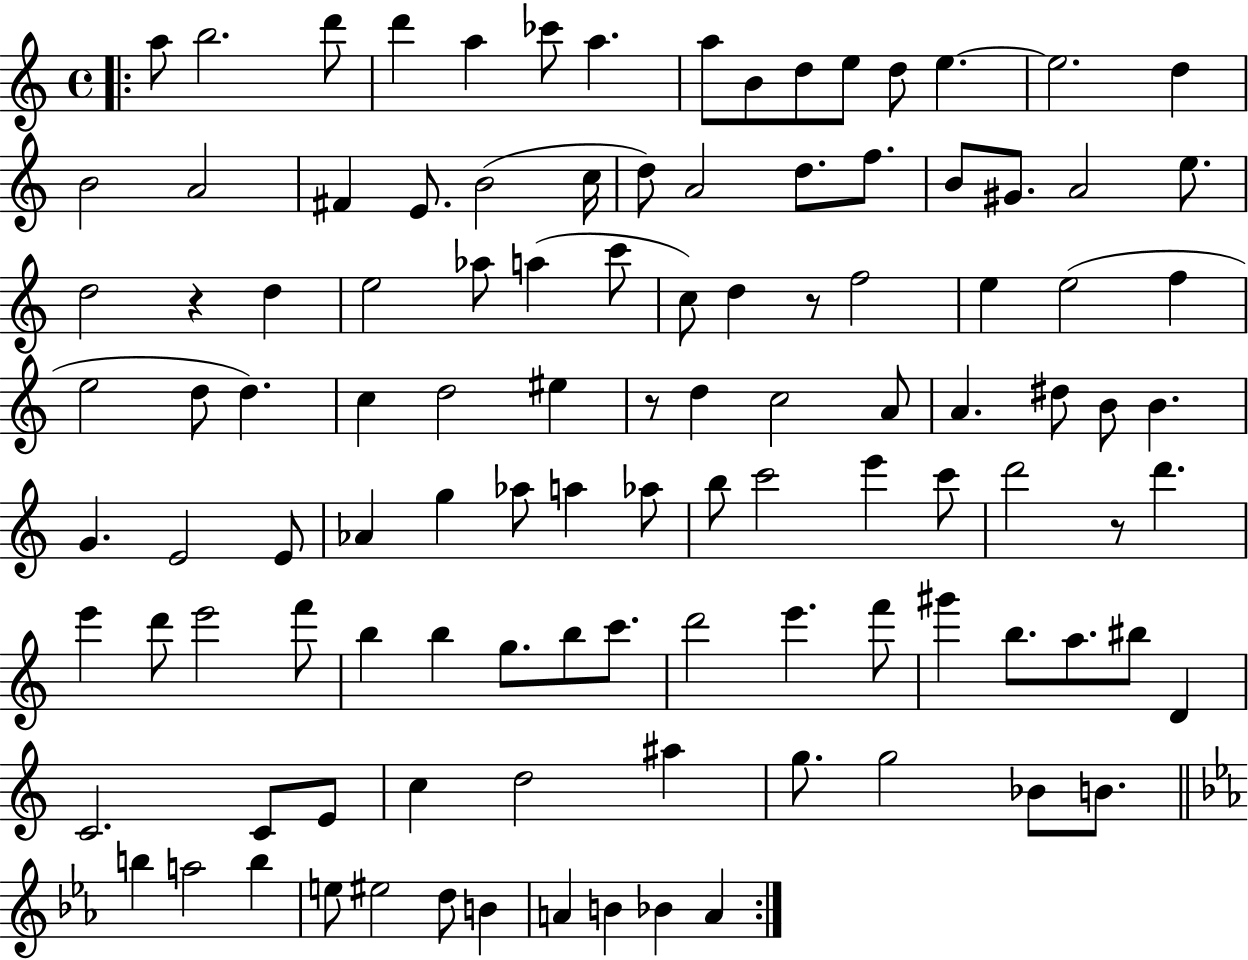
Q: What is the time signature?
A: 4/4